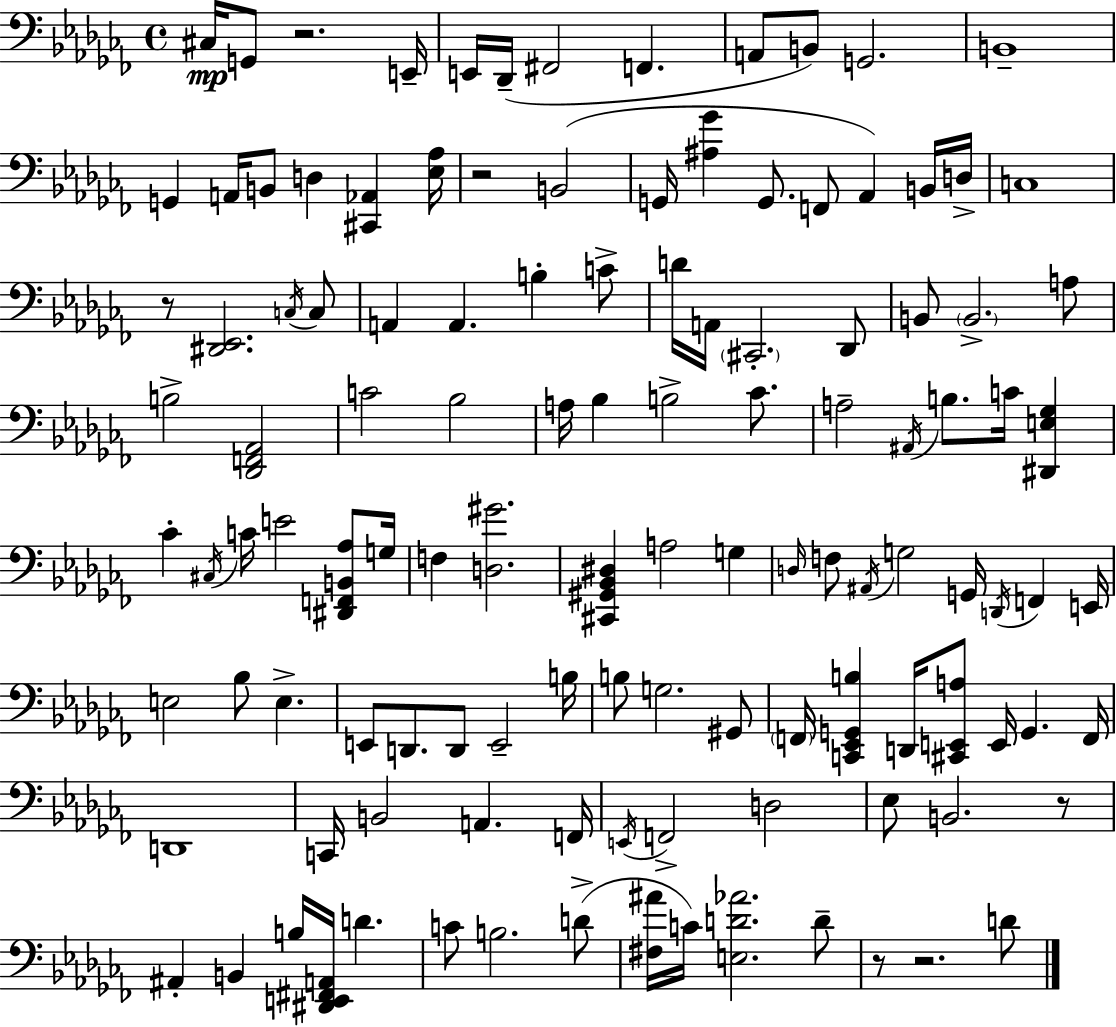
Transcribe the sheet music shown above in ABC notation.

X:1
T:
M:C
L:1/8
K:Abm clef=bass
!mp!^C,/2 =G,, z6 !tenuto!=E,,/2 | =E,,/2 (!tenuto!D,,/2 ^F,,4 =F,,3 | =A,, =B,,) =G,,6 | !tenuto!=B,,8 |
=G,,2 =A,,/2 =B,, =D,2 [^C,,_A,,]2 [E,_A,]/2 | z4 (=B,,4 | =G,,/2 [^A,_G]2 =G,,3/2 =F,, _A,,2) =B,,/2 !accent!=D,/2 | =C,8 |
z [^D,,E,,]6 {/=C,/2} =C, | =A,,2 =A,,3 .=B,2 !accent!=C | =D/2 =A,,/2 .^C,,6 _D,, | =B,, !accent!=B,,6 =A, |
!accent!=B,4 [D,,=F,,A,,]4 | =C4 B,4 | =A,/2 B,2 !accent!=B,4 C3/2 | !tenuto!=A,4 {/^A,,/2} =B,3/2 =C/2 [^D,,=E,G,]2 |
.C2 {/^C,/2} =C/2 =E4 [^D,,=F,,=B,,A,] =G,/2 | =F,2 [=D,^G]6 | [^C,,^G,,B,,^D,]2 =A,4 =G,2 | {=D,/2} =F, {/^A,,/2} =G,4 =G,,/2 {/=D,,/2} =F,,2 =E,,/2 |
=E,4 B, !accent!=E,3 | =E,, =D,,3/2 =D,, !tenuto!=E,,4 =B,/2 | =B, =G,6 ^G,, | =F,,/2 [=C,,E,,=G,,=B,]2 =D,,/2 [^C,,=E,,=A,] =E,,/2 =G,,3 =F,,/2 |
=D,,8 | =C,,/2 =B,,4 =A,,3 =F,,/2 | {/=E,,/2} !accent!=F,,4 =D,4 | E, =B,,6 z |
.^A,,2 =B,,2 =B,/2 [^D,,=E,,^F,,=A,,]/2 =D3 | =C =B,6 (!accent!=D | [^F,^A]/2 =C/2) [=E,=D_A]6 !tenuto!=D | z z6 =D |]